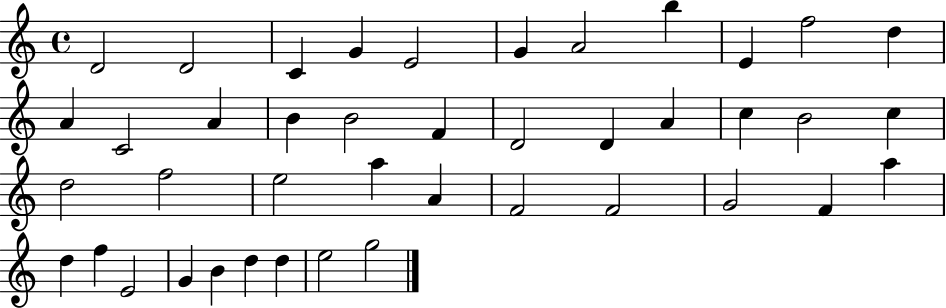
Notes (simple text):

D4/h D4/h C4/q G4/q E4/h G4/q A4/h B5/q E4/q F5/h D5/q A4/q C4/h A4/q B4/q B4/h F4/q D4/h D4/q A4/q C5/q B4/h C5/q D5/h F5/h E5/h A5/q A4/q F4/h F4/h G4/h F4/q A5/q D5/q F5/q E4/h G4/q B4/q D5/q D5/q E5/h G5/h